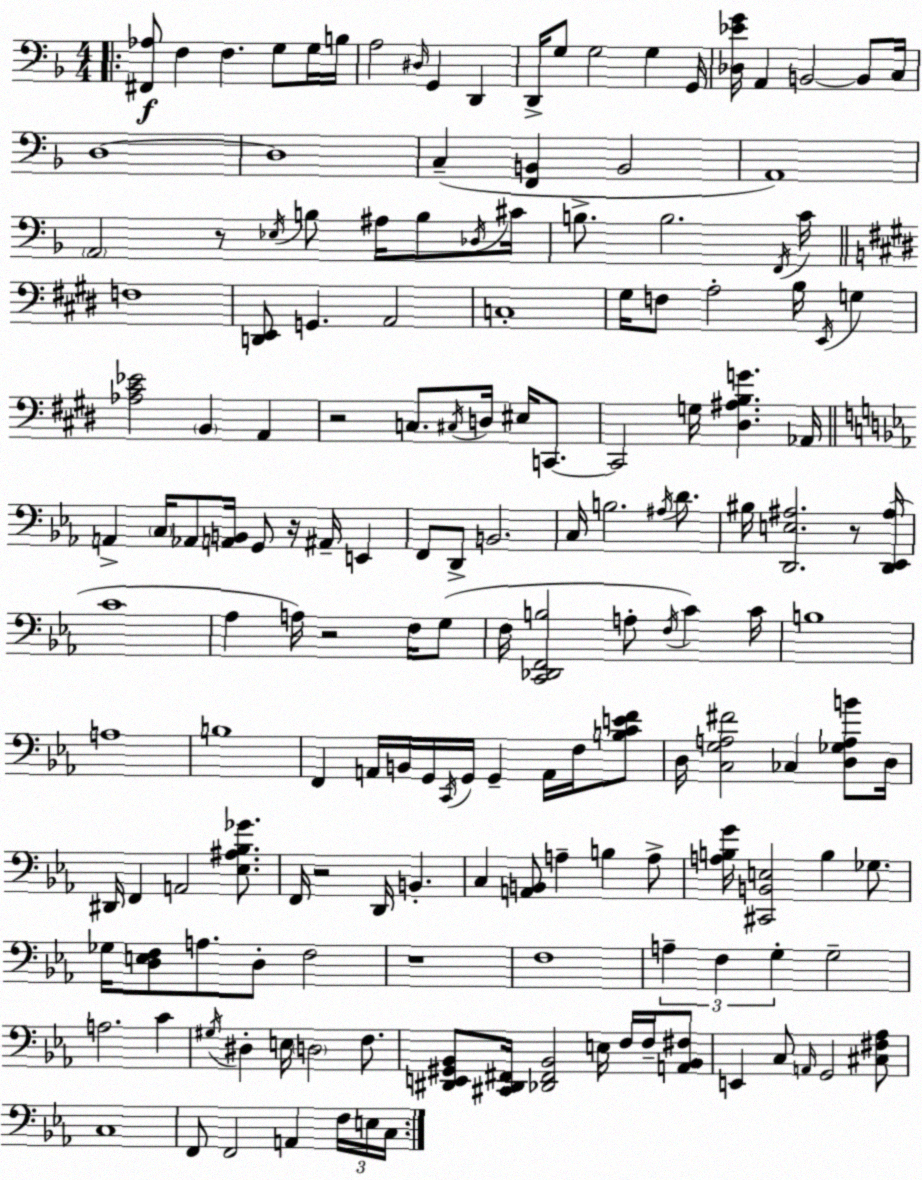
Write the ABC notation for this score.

X:1
T:
M:4/4
L:1/8
K:Dm clef=bass
|: !f![^F,,_A,] =F,2 =F,3 G, G,/2 =B,/2 | A,4 {^D,/2} G,,2 =D,,2 | !accent!D,,/2 G, G,4 G,2 G,,/2 | [_D,_EG]/2 A,,2 =B,,4- =B,, C,/2 |
D,8- | D,8 | (!tenuto!C,2 [F,,=B,,]2 =B,,4 | A,,8) |
A,,4 z {/_E,/2} =B, ^A,/2 =B, {/_D,/2} ^C/2 | !accent!=B,3/2 =B,6 {/F,,/2} C/2 ||
K:E clef=bass
=F,8 | [=D,,E,,] =G,,3 A,,4 | .=C,8 | G,/2 =F, .A,4 B,/2 {/E,,/2} =G,2 |
[_A,C_E]4 B,,2 =A,,2 | z4 =C,3/2 {/^C,/2} =D,/2 ^E,/2 =C,,3/2- | =C,,4 =G,/2 [D,^A,B,=G]3 _A,,/2 ||
K:Eb clef=bass
!accent!=A,,2 C,/2 _A,, [=A,,=B,,]/2 G,, z/2 !tenuto!^A,,/2 =E,,2 | F,, !accent!D,, =B,,6 | C,/2 =B,6 {/^A,/2} D3/2 | ^B,/2 [D,,=E,^A,]6 z ([D,,_E,,^A,]/2 |
C8 | A,2 =A,/2) z4 F,/2 (G, | F,/2 [C,,_D,,F,,=B,]4 .=A, {/F,/2} C2) C/2 | =B,8 |
=A,8 | =B,8 | F,,2 =A,,/2 =B,,/2 G,,/2 {/C,,/2} G,,/2 !tenuto!G,,2 =A,,/2 F,/2 [=B,C=EF] | D,/2 [C,G,=A,^F]4 _C,2 [D,_G,=A,=B] D,/2 |
^D,,/2 F,,2 =A,,4 [E,^A,B,_G]3/2 | F,,/2 z4 D,,/2 .=B,,3 | C,2 [=A,,=B,,] !tenuto!=A,2 =B,2 !accent!=A, | [=A,=B,G]/2 [^C,,=B,,=E,]4 =B,2 _G,3/2 |
_G,/2 [D,=E,F,] =A,3/2 .D, F,4 | z8 | F,8 | (3!tenuto!=A,2 F,2 .G,2 !tenuto!G,4 |
=A,6 C2 | {/^G,/2} .^D,2 =E,/2 =D,4 F,3/2 | [^D,,=E,,^G,,B,,] [^C,,^D,,^F,,]/2 [_D,,^F,,B,,]4 =E,/2 =F,/2 !tenuto!=F,/2 [=A,,B,,^F,] | =E,,2 C, {=A,,/2} G,,4 [^C,^F,_A,] |
C,8 | F,, F,,4 =A,,2 (3F,/2 =E,/2 C,/2 :|